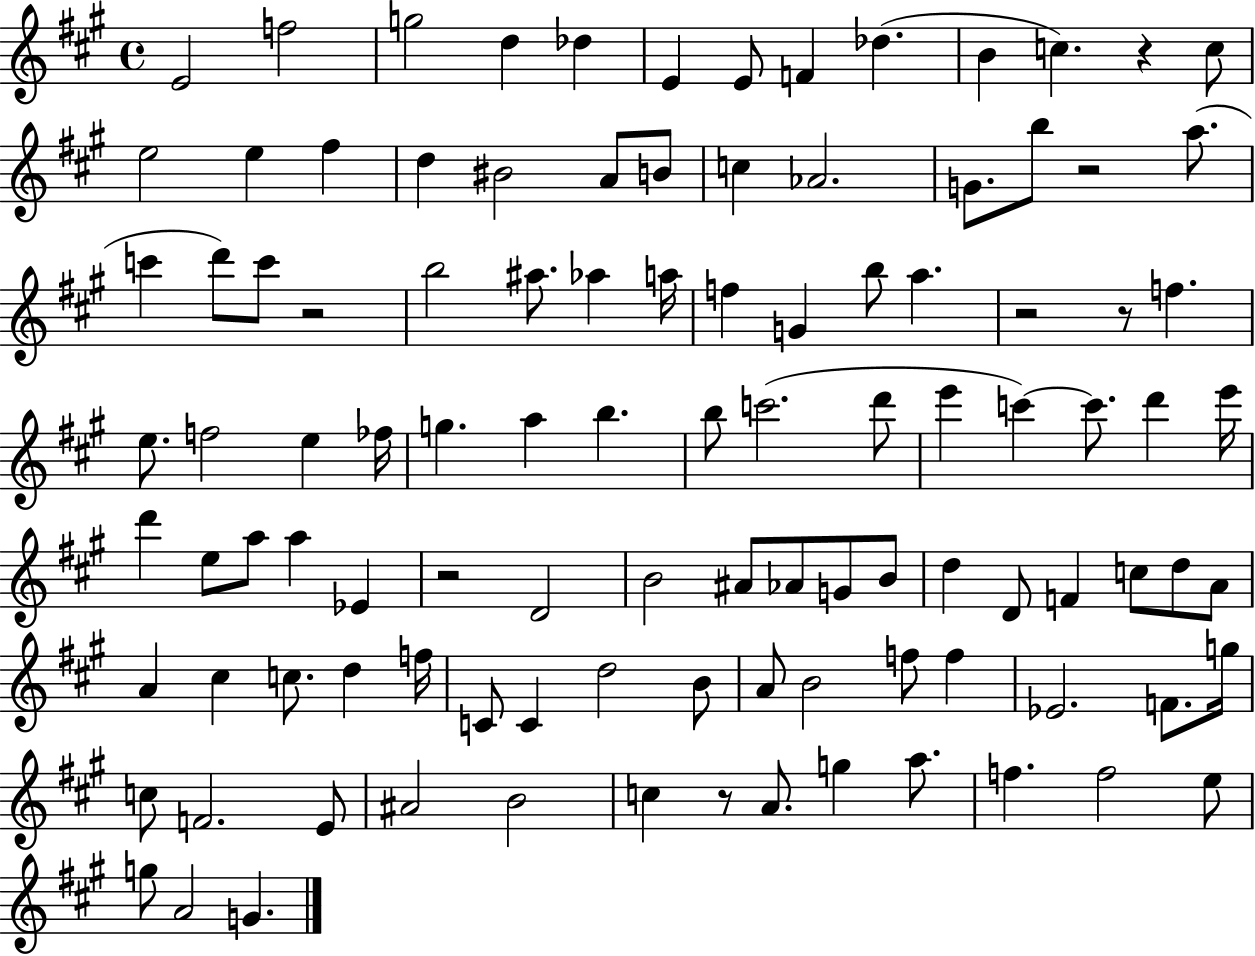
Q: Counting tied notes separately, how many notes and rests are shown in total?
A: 106